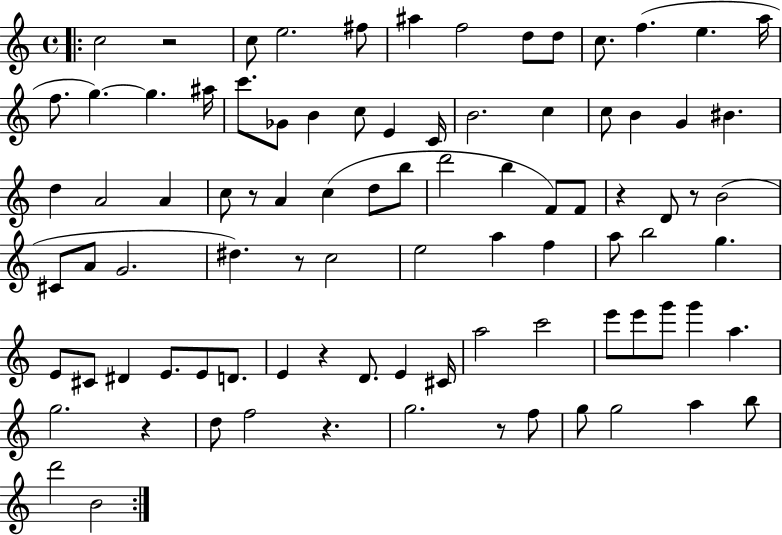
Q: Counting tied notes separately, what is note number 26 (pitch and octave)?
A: B4